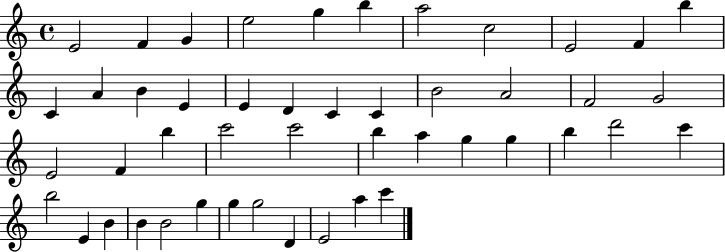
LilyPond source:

{
  \clef treble
  \time 4/4
  \defaultTimeSignature
  \key c \major
  e'2 f'4 g'4 | e''2 g''4 b''4 | a''2 c''2 | e'2 f'4 b''4 | \break c'4 a'4 b'4 e'4 | e'4 d'4 c'4 c'4 | b'2 a'2 | f'2 g'2 | \break e'2 f'4 b''4 | c'''2 c'''2 | b''4 a''4 g''4 g''4 | b''4 d'''2 c'''4 | \break b''2 e'4 b'4 | b'4 b'2 g''4 | g''4 g''2 d'4 | e'2 a''4 c'''4 | \break \bar "|."
}